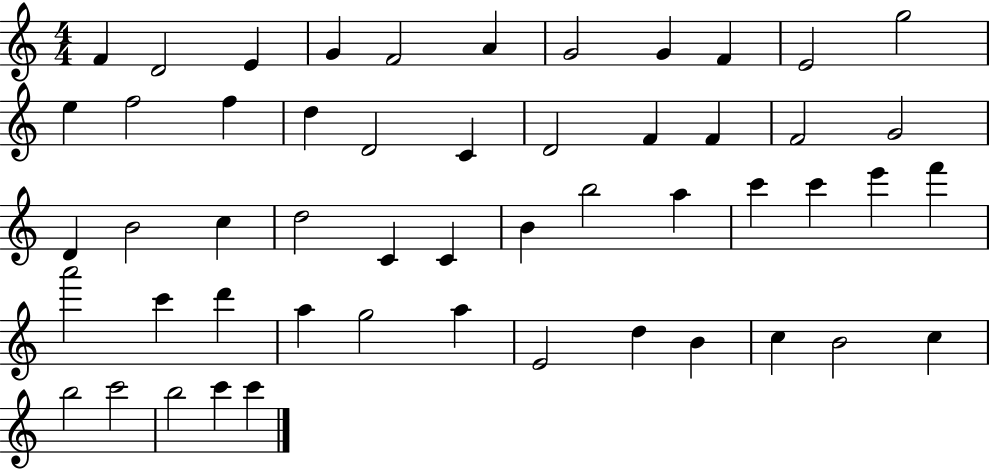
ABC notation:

X:1
T:
M:4/4
L:1/8
K:C
F2 D4 E2 | G2 F4 A2 | G4 G2 F2 | E4 g4 |
e2 f4 f2 | d2 D4 C2 | D4 F2 F2 | F4 G4 |
D2 B4 c2 | d4 C2 C2 | B2 b4 a2 | c'2 c'2 e'2 f'2 |
a'4 c'2 d'2 | a2 g4 a2 | E4 d2 B2 | c2 B4 c2 |
b4 c'4 | b4 c'2 c'2 |]